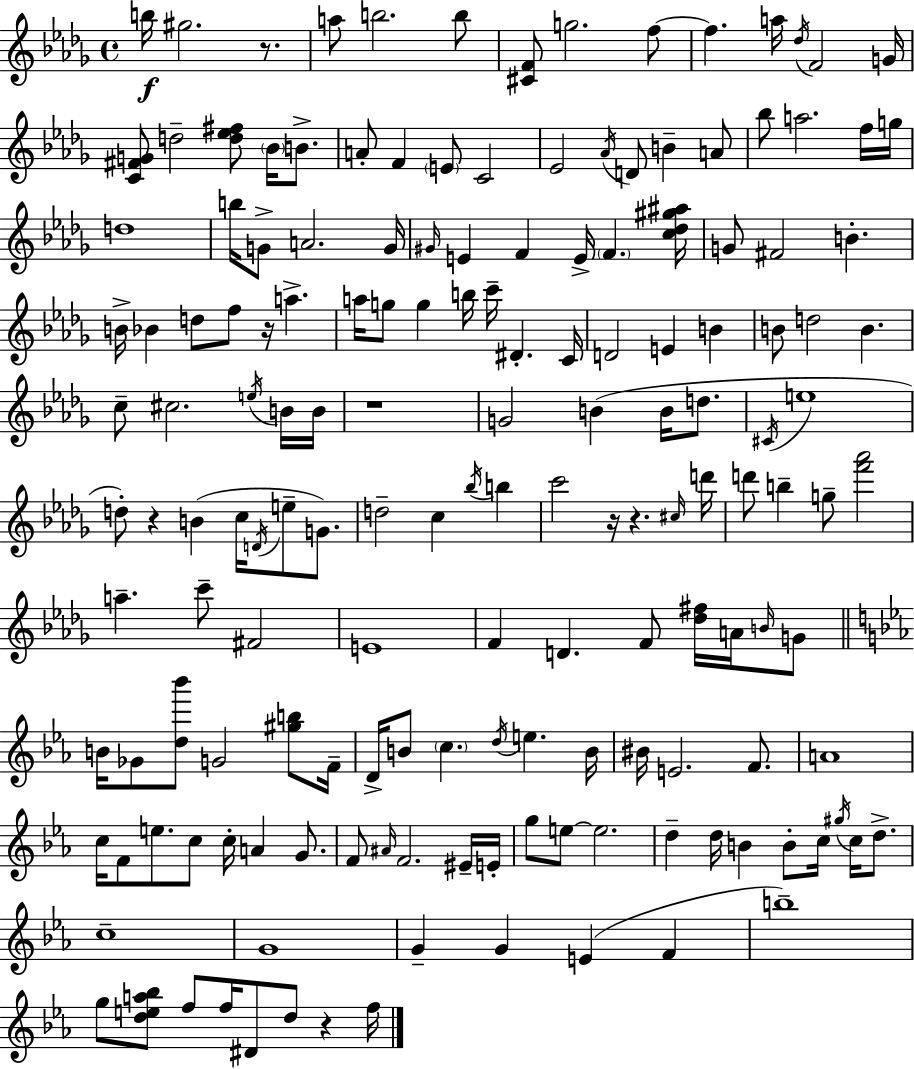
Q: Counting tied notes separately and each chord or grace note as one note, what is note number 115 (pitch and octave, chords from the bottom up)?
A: B#4